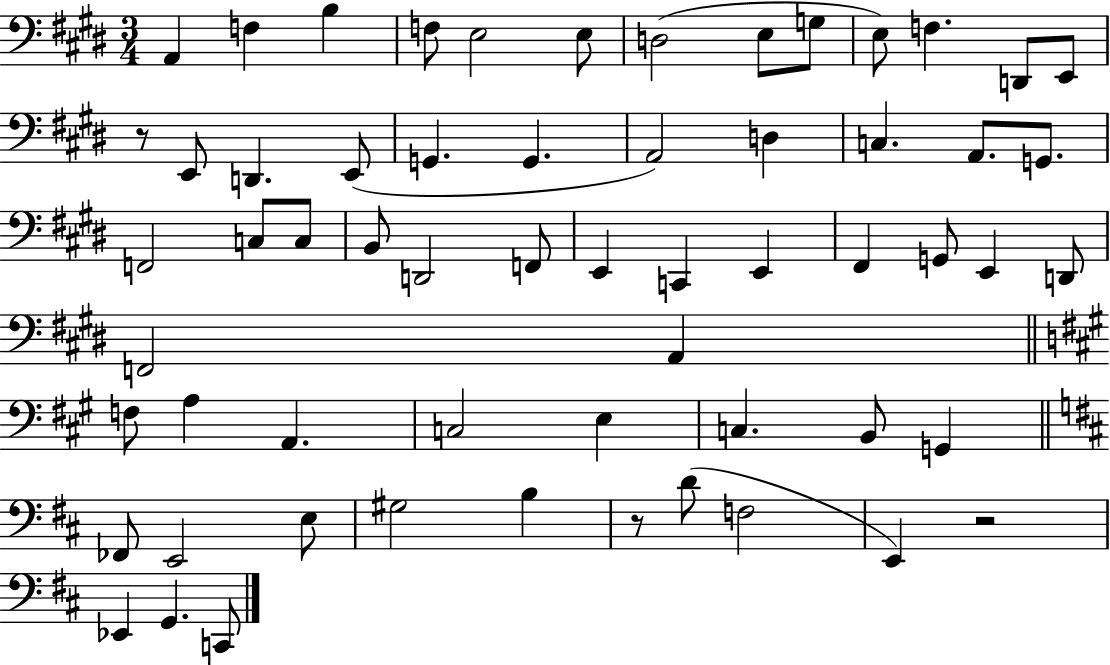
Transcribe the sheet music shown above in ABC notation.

X:1
T:
M:3/4
L:1/8
K:E clef=bass
A,,2 =F,2 B,2 | =F, E,4 E, | (=D,4 E, =G, | E,) =F,3 =D,, E,, |
z E,, =D,,3 (E,, | =G,,3 =G,,3 | A,,4) =D,2 | =C,3 A,,3/2 =G,,3/2 |
=F,,4 =C, =C, | B,, =D,,4 =F,, | E,,2 =C,,2 E,,2 | F,,2 =G,, E,,2 =D,, |
=F,,4 A,,2 ||
K:A clef=bass
=F, A,2 A,,3 | =C,4 E,2 | =C,3 B,, =G,,2 ||
K:D clef=bass
_F,, E,,4 E, | ^G,4 B,2 | z (D =F,4 | E,,2) z4 |
_E,,2 G,,3 =C,, |]